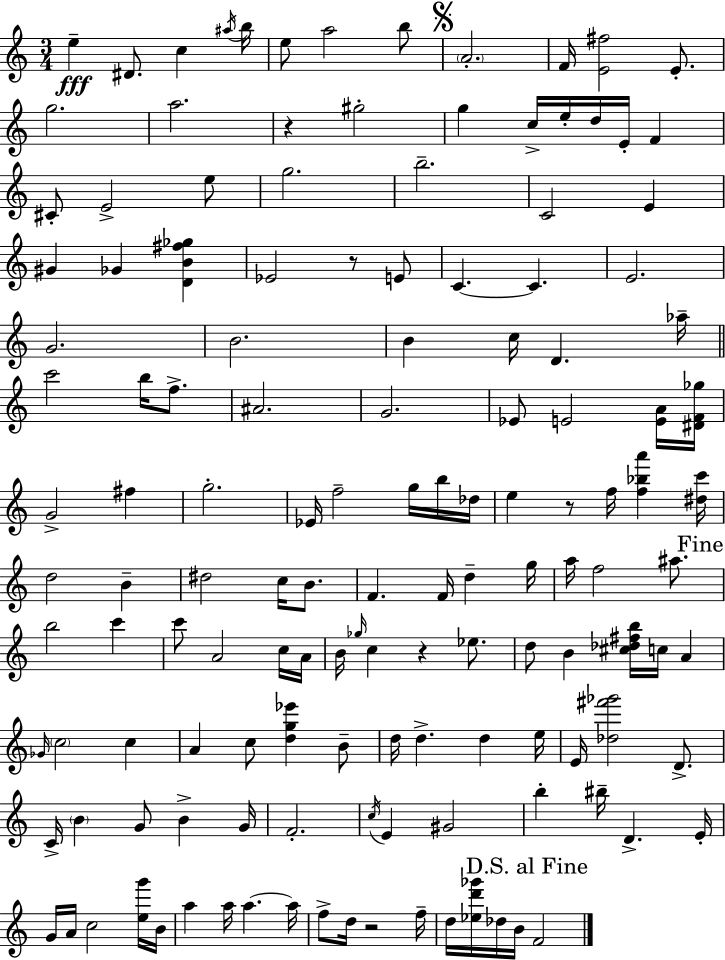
{
  \clef treble
  \numericTimeSignature
  \time 3/4
  \key c \major
  e''4--\fff dis'8. c''4 \acciaccatura { ais''16 } b''16 | e''8 a''2 b''8 | \mark \markup { \musicglyph "scripts.segno" } \parenthesize a'2.-. | f'16 <e' fis''>2 e'8.-. | \break g''2. | a''2. | r4 gis''2-. | g''4 c''16-> e''16-. d''16 e'16-. f'4 | \break cis'8-. e'2-> e''8 | g''2. | b''2.-- | c'2 e'4 | \break gis'4 ges'4 <d' b' fis'' ges''>4 | ees'2 r8 e'8 | c'4.~ c'4. | e'2. | \break g'2. | b'2. | b'4 c''16 d'4. aes''16-- | \bar "||" \break \key c \major c'''2 b''16 f''8.-> | ais'2. | g'2. | ees'8 e'2 <e' a'>16 <dis' f' ges''>16 | \break g'2-> fis''4 | g''2.-. | ees'16 f''2-- g''16 b''16 des''16 | e''4 r8 f''16 <f'' bes'' a'''>4 <dis'' c'''>16 | \break d''2 b'4-- | dis''2 c''16 b'8. | f'4. f'16 d''4-- g''16 | a''16 f''2 ais''8. | \break \once \override Score.RehearsalMark.break-visibility = #begin-of-line-invisible \once \override Score.RehearsalMark.self-alignment-X = #RIGHT \mark "Fine" b''2 c'''4 | c'''8 a'2 c''16 a'16 | b'16 \grace { ges''16 } c''4 r4 ees''8. | d''8 b'4 <cis'' des'' fis'' b''>16 c''16 a'4 | \break \grace { ges'16 } \parenthesize c''2 c''4 | a'4 c''8 <d'' g'' ees'''>4 b'8-- | d''16 d''4.-> d''4 e''16 | e'16 <des'' fis''' ges'''>2 d'8.-> | \break c'16-> \parenthesize b'4 g'8 b'4-> g'16 | f'2.-. | \acciaccatura { c''16 } e'4 gis'2 | b''4-. bis''16-- d'4.-> e'16-. | \break g'16 a'16 c''2 <e'' g'''>16 b'16 | a''4 a''16 a''4.~ a''16 | f''8-> d''16 r2 f''16-- | d''16 <ees'' d''' ges'''>16 des''16 b'16 f'2 | \break \once \override Score.RehearsalMark.break-visibility = #begin-of-line-invisible \once \override Score.RehearsalMark.self-alignment-X = #RIGHT \mark "D.S. al Fine" \bar "|."
}